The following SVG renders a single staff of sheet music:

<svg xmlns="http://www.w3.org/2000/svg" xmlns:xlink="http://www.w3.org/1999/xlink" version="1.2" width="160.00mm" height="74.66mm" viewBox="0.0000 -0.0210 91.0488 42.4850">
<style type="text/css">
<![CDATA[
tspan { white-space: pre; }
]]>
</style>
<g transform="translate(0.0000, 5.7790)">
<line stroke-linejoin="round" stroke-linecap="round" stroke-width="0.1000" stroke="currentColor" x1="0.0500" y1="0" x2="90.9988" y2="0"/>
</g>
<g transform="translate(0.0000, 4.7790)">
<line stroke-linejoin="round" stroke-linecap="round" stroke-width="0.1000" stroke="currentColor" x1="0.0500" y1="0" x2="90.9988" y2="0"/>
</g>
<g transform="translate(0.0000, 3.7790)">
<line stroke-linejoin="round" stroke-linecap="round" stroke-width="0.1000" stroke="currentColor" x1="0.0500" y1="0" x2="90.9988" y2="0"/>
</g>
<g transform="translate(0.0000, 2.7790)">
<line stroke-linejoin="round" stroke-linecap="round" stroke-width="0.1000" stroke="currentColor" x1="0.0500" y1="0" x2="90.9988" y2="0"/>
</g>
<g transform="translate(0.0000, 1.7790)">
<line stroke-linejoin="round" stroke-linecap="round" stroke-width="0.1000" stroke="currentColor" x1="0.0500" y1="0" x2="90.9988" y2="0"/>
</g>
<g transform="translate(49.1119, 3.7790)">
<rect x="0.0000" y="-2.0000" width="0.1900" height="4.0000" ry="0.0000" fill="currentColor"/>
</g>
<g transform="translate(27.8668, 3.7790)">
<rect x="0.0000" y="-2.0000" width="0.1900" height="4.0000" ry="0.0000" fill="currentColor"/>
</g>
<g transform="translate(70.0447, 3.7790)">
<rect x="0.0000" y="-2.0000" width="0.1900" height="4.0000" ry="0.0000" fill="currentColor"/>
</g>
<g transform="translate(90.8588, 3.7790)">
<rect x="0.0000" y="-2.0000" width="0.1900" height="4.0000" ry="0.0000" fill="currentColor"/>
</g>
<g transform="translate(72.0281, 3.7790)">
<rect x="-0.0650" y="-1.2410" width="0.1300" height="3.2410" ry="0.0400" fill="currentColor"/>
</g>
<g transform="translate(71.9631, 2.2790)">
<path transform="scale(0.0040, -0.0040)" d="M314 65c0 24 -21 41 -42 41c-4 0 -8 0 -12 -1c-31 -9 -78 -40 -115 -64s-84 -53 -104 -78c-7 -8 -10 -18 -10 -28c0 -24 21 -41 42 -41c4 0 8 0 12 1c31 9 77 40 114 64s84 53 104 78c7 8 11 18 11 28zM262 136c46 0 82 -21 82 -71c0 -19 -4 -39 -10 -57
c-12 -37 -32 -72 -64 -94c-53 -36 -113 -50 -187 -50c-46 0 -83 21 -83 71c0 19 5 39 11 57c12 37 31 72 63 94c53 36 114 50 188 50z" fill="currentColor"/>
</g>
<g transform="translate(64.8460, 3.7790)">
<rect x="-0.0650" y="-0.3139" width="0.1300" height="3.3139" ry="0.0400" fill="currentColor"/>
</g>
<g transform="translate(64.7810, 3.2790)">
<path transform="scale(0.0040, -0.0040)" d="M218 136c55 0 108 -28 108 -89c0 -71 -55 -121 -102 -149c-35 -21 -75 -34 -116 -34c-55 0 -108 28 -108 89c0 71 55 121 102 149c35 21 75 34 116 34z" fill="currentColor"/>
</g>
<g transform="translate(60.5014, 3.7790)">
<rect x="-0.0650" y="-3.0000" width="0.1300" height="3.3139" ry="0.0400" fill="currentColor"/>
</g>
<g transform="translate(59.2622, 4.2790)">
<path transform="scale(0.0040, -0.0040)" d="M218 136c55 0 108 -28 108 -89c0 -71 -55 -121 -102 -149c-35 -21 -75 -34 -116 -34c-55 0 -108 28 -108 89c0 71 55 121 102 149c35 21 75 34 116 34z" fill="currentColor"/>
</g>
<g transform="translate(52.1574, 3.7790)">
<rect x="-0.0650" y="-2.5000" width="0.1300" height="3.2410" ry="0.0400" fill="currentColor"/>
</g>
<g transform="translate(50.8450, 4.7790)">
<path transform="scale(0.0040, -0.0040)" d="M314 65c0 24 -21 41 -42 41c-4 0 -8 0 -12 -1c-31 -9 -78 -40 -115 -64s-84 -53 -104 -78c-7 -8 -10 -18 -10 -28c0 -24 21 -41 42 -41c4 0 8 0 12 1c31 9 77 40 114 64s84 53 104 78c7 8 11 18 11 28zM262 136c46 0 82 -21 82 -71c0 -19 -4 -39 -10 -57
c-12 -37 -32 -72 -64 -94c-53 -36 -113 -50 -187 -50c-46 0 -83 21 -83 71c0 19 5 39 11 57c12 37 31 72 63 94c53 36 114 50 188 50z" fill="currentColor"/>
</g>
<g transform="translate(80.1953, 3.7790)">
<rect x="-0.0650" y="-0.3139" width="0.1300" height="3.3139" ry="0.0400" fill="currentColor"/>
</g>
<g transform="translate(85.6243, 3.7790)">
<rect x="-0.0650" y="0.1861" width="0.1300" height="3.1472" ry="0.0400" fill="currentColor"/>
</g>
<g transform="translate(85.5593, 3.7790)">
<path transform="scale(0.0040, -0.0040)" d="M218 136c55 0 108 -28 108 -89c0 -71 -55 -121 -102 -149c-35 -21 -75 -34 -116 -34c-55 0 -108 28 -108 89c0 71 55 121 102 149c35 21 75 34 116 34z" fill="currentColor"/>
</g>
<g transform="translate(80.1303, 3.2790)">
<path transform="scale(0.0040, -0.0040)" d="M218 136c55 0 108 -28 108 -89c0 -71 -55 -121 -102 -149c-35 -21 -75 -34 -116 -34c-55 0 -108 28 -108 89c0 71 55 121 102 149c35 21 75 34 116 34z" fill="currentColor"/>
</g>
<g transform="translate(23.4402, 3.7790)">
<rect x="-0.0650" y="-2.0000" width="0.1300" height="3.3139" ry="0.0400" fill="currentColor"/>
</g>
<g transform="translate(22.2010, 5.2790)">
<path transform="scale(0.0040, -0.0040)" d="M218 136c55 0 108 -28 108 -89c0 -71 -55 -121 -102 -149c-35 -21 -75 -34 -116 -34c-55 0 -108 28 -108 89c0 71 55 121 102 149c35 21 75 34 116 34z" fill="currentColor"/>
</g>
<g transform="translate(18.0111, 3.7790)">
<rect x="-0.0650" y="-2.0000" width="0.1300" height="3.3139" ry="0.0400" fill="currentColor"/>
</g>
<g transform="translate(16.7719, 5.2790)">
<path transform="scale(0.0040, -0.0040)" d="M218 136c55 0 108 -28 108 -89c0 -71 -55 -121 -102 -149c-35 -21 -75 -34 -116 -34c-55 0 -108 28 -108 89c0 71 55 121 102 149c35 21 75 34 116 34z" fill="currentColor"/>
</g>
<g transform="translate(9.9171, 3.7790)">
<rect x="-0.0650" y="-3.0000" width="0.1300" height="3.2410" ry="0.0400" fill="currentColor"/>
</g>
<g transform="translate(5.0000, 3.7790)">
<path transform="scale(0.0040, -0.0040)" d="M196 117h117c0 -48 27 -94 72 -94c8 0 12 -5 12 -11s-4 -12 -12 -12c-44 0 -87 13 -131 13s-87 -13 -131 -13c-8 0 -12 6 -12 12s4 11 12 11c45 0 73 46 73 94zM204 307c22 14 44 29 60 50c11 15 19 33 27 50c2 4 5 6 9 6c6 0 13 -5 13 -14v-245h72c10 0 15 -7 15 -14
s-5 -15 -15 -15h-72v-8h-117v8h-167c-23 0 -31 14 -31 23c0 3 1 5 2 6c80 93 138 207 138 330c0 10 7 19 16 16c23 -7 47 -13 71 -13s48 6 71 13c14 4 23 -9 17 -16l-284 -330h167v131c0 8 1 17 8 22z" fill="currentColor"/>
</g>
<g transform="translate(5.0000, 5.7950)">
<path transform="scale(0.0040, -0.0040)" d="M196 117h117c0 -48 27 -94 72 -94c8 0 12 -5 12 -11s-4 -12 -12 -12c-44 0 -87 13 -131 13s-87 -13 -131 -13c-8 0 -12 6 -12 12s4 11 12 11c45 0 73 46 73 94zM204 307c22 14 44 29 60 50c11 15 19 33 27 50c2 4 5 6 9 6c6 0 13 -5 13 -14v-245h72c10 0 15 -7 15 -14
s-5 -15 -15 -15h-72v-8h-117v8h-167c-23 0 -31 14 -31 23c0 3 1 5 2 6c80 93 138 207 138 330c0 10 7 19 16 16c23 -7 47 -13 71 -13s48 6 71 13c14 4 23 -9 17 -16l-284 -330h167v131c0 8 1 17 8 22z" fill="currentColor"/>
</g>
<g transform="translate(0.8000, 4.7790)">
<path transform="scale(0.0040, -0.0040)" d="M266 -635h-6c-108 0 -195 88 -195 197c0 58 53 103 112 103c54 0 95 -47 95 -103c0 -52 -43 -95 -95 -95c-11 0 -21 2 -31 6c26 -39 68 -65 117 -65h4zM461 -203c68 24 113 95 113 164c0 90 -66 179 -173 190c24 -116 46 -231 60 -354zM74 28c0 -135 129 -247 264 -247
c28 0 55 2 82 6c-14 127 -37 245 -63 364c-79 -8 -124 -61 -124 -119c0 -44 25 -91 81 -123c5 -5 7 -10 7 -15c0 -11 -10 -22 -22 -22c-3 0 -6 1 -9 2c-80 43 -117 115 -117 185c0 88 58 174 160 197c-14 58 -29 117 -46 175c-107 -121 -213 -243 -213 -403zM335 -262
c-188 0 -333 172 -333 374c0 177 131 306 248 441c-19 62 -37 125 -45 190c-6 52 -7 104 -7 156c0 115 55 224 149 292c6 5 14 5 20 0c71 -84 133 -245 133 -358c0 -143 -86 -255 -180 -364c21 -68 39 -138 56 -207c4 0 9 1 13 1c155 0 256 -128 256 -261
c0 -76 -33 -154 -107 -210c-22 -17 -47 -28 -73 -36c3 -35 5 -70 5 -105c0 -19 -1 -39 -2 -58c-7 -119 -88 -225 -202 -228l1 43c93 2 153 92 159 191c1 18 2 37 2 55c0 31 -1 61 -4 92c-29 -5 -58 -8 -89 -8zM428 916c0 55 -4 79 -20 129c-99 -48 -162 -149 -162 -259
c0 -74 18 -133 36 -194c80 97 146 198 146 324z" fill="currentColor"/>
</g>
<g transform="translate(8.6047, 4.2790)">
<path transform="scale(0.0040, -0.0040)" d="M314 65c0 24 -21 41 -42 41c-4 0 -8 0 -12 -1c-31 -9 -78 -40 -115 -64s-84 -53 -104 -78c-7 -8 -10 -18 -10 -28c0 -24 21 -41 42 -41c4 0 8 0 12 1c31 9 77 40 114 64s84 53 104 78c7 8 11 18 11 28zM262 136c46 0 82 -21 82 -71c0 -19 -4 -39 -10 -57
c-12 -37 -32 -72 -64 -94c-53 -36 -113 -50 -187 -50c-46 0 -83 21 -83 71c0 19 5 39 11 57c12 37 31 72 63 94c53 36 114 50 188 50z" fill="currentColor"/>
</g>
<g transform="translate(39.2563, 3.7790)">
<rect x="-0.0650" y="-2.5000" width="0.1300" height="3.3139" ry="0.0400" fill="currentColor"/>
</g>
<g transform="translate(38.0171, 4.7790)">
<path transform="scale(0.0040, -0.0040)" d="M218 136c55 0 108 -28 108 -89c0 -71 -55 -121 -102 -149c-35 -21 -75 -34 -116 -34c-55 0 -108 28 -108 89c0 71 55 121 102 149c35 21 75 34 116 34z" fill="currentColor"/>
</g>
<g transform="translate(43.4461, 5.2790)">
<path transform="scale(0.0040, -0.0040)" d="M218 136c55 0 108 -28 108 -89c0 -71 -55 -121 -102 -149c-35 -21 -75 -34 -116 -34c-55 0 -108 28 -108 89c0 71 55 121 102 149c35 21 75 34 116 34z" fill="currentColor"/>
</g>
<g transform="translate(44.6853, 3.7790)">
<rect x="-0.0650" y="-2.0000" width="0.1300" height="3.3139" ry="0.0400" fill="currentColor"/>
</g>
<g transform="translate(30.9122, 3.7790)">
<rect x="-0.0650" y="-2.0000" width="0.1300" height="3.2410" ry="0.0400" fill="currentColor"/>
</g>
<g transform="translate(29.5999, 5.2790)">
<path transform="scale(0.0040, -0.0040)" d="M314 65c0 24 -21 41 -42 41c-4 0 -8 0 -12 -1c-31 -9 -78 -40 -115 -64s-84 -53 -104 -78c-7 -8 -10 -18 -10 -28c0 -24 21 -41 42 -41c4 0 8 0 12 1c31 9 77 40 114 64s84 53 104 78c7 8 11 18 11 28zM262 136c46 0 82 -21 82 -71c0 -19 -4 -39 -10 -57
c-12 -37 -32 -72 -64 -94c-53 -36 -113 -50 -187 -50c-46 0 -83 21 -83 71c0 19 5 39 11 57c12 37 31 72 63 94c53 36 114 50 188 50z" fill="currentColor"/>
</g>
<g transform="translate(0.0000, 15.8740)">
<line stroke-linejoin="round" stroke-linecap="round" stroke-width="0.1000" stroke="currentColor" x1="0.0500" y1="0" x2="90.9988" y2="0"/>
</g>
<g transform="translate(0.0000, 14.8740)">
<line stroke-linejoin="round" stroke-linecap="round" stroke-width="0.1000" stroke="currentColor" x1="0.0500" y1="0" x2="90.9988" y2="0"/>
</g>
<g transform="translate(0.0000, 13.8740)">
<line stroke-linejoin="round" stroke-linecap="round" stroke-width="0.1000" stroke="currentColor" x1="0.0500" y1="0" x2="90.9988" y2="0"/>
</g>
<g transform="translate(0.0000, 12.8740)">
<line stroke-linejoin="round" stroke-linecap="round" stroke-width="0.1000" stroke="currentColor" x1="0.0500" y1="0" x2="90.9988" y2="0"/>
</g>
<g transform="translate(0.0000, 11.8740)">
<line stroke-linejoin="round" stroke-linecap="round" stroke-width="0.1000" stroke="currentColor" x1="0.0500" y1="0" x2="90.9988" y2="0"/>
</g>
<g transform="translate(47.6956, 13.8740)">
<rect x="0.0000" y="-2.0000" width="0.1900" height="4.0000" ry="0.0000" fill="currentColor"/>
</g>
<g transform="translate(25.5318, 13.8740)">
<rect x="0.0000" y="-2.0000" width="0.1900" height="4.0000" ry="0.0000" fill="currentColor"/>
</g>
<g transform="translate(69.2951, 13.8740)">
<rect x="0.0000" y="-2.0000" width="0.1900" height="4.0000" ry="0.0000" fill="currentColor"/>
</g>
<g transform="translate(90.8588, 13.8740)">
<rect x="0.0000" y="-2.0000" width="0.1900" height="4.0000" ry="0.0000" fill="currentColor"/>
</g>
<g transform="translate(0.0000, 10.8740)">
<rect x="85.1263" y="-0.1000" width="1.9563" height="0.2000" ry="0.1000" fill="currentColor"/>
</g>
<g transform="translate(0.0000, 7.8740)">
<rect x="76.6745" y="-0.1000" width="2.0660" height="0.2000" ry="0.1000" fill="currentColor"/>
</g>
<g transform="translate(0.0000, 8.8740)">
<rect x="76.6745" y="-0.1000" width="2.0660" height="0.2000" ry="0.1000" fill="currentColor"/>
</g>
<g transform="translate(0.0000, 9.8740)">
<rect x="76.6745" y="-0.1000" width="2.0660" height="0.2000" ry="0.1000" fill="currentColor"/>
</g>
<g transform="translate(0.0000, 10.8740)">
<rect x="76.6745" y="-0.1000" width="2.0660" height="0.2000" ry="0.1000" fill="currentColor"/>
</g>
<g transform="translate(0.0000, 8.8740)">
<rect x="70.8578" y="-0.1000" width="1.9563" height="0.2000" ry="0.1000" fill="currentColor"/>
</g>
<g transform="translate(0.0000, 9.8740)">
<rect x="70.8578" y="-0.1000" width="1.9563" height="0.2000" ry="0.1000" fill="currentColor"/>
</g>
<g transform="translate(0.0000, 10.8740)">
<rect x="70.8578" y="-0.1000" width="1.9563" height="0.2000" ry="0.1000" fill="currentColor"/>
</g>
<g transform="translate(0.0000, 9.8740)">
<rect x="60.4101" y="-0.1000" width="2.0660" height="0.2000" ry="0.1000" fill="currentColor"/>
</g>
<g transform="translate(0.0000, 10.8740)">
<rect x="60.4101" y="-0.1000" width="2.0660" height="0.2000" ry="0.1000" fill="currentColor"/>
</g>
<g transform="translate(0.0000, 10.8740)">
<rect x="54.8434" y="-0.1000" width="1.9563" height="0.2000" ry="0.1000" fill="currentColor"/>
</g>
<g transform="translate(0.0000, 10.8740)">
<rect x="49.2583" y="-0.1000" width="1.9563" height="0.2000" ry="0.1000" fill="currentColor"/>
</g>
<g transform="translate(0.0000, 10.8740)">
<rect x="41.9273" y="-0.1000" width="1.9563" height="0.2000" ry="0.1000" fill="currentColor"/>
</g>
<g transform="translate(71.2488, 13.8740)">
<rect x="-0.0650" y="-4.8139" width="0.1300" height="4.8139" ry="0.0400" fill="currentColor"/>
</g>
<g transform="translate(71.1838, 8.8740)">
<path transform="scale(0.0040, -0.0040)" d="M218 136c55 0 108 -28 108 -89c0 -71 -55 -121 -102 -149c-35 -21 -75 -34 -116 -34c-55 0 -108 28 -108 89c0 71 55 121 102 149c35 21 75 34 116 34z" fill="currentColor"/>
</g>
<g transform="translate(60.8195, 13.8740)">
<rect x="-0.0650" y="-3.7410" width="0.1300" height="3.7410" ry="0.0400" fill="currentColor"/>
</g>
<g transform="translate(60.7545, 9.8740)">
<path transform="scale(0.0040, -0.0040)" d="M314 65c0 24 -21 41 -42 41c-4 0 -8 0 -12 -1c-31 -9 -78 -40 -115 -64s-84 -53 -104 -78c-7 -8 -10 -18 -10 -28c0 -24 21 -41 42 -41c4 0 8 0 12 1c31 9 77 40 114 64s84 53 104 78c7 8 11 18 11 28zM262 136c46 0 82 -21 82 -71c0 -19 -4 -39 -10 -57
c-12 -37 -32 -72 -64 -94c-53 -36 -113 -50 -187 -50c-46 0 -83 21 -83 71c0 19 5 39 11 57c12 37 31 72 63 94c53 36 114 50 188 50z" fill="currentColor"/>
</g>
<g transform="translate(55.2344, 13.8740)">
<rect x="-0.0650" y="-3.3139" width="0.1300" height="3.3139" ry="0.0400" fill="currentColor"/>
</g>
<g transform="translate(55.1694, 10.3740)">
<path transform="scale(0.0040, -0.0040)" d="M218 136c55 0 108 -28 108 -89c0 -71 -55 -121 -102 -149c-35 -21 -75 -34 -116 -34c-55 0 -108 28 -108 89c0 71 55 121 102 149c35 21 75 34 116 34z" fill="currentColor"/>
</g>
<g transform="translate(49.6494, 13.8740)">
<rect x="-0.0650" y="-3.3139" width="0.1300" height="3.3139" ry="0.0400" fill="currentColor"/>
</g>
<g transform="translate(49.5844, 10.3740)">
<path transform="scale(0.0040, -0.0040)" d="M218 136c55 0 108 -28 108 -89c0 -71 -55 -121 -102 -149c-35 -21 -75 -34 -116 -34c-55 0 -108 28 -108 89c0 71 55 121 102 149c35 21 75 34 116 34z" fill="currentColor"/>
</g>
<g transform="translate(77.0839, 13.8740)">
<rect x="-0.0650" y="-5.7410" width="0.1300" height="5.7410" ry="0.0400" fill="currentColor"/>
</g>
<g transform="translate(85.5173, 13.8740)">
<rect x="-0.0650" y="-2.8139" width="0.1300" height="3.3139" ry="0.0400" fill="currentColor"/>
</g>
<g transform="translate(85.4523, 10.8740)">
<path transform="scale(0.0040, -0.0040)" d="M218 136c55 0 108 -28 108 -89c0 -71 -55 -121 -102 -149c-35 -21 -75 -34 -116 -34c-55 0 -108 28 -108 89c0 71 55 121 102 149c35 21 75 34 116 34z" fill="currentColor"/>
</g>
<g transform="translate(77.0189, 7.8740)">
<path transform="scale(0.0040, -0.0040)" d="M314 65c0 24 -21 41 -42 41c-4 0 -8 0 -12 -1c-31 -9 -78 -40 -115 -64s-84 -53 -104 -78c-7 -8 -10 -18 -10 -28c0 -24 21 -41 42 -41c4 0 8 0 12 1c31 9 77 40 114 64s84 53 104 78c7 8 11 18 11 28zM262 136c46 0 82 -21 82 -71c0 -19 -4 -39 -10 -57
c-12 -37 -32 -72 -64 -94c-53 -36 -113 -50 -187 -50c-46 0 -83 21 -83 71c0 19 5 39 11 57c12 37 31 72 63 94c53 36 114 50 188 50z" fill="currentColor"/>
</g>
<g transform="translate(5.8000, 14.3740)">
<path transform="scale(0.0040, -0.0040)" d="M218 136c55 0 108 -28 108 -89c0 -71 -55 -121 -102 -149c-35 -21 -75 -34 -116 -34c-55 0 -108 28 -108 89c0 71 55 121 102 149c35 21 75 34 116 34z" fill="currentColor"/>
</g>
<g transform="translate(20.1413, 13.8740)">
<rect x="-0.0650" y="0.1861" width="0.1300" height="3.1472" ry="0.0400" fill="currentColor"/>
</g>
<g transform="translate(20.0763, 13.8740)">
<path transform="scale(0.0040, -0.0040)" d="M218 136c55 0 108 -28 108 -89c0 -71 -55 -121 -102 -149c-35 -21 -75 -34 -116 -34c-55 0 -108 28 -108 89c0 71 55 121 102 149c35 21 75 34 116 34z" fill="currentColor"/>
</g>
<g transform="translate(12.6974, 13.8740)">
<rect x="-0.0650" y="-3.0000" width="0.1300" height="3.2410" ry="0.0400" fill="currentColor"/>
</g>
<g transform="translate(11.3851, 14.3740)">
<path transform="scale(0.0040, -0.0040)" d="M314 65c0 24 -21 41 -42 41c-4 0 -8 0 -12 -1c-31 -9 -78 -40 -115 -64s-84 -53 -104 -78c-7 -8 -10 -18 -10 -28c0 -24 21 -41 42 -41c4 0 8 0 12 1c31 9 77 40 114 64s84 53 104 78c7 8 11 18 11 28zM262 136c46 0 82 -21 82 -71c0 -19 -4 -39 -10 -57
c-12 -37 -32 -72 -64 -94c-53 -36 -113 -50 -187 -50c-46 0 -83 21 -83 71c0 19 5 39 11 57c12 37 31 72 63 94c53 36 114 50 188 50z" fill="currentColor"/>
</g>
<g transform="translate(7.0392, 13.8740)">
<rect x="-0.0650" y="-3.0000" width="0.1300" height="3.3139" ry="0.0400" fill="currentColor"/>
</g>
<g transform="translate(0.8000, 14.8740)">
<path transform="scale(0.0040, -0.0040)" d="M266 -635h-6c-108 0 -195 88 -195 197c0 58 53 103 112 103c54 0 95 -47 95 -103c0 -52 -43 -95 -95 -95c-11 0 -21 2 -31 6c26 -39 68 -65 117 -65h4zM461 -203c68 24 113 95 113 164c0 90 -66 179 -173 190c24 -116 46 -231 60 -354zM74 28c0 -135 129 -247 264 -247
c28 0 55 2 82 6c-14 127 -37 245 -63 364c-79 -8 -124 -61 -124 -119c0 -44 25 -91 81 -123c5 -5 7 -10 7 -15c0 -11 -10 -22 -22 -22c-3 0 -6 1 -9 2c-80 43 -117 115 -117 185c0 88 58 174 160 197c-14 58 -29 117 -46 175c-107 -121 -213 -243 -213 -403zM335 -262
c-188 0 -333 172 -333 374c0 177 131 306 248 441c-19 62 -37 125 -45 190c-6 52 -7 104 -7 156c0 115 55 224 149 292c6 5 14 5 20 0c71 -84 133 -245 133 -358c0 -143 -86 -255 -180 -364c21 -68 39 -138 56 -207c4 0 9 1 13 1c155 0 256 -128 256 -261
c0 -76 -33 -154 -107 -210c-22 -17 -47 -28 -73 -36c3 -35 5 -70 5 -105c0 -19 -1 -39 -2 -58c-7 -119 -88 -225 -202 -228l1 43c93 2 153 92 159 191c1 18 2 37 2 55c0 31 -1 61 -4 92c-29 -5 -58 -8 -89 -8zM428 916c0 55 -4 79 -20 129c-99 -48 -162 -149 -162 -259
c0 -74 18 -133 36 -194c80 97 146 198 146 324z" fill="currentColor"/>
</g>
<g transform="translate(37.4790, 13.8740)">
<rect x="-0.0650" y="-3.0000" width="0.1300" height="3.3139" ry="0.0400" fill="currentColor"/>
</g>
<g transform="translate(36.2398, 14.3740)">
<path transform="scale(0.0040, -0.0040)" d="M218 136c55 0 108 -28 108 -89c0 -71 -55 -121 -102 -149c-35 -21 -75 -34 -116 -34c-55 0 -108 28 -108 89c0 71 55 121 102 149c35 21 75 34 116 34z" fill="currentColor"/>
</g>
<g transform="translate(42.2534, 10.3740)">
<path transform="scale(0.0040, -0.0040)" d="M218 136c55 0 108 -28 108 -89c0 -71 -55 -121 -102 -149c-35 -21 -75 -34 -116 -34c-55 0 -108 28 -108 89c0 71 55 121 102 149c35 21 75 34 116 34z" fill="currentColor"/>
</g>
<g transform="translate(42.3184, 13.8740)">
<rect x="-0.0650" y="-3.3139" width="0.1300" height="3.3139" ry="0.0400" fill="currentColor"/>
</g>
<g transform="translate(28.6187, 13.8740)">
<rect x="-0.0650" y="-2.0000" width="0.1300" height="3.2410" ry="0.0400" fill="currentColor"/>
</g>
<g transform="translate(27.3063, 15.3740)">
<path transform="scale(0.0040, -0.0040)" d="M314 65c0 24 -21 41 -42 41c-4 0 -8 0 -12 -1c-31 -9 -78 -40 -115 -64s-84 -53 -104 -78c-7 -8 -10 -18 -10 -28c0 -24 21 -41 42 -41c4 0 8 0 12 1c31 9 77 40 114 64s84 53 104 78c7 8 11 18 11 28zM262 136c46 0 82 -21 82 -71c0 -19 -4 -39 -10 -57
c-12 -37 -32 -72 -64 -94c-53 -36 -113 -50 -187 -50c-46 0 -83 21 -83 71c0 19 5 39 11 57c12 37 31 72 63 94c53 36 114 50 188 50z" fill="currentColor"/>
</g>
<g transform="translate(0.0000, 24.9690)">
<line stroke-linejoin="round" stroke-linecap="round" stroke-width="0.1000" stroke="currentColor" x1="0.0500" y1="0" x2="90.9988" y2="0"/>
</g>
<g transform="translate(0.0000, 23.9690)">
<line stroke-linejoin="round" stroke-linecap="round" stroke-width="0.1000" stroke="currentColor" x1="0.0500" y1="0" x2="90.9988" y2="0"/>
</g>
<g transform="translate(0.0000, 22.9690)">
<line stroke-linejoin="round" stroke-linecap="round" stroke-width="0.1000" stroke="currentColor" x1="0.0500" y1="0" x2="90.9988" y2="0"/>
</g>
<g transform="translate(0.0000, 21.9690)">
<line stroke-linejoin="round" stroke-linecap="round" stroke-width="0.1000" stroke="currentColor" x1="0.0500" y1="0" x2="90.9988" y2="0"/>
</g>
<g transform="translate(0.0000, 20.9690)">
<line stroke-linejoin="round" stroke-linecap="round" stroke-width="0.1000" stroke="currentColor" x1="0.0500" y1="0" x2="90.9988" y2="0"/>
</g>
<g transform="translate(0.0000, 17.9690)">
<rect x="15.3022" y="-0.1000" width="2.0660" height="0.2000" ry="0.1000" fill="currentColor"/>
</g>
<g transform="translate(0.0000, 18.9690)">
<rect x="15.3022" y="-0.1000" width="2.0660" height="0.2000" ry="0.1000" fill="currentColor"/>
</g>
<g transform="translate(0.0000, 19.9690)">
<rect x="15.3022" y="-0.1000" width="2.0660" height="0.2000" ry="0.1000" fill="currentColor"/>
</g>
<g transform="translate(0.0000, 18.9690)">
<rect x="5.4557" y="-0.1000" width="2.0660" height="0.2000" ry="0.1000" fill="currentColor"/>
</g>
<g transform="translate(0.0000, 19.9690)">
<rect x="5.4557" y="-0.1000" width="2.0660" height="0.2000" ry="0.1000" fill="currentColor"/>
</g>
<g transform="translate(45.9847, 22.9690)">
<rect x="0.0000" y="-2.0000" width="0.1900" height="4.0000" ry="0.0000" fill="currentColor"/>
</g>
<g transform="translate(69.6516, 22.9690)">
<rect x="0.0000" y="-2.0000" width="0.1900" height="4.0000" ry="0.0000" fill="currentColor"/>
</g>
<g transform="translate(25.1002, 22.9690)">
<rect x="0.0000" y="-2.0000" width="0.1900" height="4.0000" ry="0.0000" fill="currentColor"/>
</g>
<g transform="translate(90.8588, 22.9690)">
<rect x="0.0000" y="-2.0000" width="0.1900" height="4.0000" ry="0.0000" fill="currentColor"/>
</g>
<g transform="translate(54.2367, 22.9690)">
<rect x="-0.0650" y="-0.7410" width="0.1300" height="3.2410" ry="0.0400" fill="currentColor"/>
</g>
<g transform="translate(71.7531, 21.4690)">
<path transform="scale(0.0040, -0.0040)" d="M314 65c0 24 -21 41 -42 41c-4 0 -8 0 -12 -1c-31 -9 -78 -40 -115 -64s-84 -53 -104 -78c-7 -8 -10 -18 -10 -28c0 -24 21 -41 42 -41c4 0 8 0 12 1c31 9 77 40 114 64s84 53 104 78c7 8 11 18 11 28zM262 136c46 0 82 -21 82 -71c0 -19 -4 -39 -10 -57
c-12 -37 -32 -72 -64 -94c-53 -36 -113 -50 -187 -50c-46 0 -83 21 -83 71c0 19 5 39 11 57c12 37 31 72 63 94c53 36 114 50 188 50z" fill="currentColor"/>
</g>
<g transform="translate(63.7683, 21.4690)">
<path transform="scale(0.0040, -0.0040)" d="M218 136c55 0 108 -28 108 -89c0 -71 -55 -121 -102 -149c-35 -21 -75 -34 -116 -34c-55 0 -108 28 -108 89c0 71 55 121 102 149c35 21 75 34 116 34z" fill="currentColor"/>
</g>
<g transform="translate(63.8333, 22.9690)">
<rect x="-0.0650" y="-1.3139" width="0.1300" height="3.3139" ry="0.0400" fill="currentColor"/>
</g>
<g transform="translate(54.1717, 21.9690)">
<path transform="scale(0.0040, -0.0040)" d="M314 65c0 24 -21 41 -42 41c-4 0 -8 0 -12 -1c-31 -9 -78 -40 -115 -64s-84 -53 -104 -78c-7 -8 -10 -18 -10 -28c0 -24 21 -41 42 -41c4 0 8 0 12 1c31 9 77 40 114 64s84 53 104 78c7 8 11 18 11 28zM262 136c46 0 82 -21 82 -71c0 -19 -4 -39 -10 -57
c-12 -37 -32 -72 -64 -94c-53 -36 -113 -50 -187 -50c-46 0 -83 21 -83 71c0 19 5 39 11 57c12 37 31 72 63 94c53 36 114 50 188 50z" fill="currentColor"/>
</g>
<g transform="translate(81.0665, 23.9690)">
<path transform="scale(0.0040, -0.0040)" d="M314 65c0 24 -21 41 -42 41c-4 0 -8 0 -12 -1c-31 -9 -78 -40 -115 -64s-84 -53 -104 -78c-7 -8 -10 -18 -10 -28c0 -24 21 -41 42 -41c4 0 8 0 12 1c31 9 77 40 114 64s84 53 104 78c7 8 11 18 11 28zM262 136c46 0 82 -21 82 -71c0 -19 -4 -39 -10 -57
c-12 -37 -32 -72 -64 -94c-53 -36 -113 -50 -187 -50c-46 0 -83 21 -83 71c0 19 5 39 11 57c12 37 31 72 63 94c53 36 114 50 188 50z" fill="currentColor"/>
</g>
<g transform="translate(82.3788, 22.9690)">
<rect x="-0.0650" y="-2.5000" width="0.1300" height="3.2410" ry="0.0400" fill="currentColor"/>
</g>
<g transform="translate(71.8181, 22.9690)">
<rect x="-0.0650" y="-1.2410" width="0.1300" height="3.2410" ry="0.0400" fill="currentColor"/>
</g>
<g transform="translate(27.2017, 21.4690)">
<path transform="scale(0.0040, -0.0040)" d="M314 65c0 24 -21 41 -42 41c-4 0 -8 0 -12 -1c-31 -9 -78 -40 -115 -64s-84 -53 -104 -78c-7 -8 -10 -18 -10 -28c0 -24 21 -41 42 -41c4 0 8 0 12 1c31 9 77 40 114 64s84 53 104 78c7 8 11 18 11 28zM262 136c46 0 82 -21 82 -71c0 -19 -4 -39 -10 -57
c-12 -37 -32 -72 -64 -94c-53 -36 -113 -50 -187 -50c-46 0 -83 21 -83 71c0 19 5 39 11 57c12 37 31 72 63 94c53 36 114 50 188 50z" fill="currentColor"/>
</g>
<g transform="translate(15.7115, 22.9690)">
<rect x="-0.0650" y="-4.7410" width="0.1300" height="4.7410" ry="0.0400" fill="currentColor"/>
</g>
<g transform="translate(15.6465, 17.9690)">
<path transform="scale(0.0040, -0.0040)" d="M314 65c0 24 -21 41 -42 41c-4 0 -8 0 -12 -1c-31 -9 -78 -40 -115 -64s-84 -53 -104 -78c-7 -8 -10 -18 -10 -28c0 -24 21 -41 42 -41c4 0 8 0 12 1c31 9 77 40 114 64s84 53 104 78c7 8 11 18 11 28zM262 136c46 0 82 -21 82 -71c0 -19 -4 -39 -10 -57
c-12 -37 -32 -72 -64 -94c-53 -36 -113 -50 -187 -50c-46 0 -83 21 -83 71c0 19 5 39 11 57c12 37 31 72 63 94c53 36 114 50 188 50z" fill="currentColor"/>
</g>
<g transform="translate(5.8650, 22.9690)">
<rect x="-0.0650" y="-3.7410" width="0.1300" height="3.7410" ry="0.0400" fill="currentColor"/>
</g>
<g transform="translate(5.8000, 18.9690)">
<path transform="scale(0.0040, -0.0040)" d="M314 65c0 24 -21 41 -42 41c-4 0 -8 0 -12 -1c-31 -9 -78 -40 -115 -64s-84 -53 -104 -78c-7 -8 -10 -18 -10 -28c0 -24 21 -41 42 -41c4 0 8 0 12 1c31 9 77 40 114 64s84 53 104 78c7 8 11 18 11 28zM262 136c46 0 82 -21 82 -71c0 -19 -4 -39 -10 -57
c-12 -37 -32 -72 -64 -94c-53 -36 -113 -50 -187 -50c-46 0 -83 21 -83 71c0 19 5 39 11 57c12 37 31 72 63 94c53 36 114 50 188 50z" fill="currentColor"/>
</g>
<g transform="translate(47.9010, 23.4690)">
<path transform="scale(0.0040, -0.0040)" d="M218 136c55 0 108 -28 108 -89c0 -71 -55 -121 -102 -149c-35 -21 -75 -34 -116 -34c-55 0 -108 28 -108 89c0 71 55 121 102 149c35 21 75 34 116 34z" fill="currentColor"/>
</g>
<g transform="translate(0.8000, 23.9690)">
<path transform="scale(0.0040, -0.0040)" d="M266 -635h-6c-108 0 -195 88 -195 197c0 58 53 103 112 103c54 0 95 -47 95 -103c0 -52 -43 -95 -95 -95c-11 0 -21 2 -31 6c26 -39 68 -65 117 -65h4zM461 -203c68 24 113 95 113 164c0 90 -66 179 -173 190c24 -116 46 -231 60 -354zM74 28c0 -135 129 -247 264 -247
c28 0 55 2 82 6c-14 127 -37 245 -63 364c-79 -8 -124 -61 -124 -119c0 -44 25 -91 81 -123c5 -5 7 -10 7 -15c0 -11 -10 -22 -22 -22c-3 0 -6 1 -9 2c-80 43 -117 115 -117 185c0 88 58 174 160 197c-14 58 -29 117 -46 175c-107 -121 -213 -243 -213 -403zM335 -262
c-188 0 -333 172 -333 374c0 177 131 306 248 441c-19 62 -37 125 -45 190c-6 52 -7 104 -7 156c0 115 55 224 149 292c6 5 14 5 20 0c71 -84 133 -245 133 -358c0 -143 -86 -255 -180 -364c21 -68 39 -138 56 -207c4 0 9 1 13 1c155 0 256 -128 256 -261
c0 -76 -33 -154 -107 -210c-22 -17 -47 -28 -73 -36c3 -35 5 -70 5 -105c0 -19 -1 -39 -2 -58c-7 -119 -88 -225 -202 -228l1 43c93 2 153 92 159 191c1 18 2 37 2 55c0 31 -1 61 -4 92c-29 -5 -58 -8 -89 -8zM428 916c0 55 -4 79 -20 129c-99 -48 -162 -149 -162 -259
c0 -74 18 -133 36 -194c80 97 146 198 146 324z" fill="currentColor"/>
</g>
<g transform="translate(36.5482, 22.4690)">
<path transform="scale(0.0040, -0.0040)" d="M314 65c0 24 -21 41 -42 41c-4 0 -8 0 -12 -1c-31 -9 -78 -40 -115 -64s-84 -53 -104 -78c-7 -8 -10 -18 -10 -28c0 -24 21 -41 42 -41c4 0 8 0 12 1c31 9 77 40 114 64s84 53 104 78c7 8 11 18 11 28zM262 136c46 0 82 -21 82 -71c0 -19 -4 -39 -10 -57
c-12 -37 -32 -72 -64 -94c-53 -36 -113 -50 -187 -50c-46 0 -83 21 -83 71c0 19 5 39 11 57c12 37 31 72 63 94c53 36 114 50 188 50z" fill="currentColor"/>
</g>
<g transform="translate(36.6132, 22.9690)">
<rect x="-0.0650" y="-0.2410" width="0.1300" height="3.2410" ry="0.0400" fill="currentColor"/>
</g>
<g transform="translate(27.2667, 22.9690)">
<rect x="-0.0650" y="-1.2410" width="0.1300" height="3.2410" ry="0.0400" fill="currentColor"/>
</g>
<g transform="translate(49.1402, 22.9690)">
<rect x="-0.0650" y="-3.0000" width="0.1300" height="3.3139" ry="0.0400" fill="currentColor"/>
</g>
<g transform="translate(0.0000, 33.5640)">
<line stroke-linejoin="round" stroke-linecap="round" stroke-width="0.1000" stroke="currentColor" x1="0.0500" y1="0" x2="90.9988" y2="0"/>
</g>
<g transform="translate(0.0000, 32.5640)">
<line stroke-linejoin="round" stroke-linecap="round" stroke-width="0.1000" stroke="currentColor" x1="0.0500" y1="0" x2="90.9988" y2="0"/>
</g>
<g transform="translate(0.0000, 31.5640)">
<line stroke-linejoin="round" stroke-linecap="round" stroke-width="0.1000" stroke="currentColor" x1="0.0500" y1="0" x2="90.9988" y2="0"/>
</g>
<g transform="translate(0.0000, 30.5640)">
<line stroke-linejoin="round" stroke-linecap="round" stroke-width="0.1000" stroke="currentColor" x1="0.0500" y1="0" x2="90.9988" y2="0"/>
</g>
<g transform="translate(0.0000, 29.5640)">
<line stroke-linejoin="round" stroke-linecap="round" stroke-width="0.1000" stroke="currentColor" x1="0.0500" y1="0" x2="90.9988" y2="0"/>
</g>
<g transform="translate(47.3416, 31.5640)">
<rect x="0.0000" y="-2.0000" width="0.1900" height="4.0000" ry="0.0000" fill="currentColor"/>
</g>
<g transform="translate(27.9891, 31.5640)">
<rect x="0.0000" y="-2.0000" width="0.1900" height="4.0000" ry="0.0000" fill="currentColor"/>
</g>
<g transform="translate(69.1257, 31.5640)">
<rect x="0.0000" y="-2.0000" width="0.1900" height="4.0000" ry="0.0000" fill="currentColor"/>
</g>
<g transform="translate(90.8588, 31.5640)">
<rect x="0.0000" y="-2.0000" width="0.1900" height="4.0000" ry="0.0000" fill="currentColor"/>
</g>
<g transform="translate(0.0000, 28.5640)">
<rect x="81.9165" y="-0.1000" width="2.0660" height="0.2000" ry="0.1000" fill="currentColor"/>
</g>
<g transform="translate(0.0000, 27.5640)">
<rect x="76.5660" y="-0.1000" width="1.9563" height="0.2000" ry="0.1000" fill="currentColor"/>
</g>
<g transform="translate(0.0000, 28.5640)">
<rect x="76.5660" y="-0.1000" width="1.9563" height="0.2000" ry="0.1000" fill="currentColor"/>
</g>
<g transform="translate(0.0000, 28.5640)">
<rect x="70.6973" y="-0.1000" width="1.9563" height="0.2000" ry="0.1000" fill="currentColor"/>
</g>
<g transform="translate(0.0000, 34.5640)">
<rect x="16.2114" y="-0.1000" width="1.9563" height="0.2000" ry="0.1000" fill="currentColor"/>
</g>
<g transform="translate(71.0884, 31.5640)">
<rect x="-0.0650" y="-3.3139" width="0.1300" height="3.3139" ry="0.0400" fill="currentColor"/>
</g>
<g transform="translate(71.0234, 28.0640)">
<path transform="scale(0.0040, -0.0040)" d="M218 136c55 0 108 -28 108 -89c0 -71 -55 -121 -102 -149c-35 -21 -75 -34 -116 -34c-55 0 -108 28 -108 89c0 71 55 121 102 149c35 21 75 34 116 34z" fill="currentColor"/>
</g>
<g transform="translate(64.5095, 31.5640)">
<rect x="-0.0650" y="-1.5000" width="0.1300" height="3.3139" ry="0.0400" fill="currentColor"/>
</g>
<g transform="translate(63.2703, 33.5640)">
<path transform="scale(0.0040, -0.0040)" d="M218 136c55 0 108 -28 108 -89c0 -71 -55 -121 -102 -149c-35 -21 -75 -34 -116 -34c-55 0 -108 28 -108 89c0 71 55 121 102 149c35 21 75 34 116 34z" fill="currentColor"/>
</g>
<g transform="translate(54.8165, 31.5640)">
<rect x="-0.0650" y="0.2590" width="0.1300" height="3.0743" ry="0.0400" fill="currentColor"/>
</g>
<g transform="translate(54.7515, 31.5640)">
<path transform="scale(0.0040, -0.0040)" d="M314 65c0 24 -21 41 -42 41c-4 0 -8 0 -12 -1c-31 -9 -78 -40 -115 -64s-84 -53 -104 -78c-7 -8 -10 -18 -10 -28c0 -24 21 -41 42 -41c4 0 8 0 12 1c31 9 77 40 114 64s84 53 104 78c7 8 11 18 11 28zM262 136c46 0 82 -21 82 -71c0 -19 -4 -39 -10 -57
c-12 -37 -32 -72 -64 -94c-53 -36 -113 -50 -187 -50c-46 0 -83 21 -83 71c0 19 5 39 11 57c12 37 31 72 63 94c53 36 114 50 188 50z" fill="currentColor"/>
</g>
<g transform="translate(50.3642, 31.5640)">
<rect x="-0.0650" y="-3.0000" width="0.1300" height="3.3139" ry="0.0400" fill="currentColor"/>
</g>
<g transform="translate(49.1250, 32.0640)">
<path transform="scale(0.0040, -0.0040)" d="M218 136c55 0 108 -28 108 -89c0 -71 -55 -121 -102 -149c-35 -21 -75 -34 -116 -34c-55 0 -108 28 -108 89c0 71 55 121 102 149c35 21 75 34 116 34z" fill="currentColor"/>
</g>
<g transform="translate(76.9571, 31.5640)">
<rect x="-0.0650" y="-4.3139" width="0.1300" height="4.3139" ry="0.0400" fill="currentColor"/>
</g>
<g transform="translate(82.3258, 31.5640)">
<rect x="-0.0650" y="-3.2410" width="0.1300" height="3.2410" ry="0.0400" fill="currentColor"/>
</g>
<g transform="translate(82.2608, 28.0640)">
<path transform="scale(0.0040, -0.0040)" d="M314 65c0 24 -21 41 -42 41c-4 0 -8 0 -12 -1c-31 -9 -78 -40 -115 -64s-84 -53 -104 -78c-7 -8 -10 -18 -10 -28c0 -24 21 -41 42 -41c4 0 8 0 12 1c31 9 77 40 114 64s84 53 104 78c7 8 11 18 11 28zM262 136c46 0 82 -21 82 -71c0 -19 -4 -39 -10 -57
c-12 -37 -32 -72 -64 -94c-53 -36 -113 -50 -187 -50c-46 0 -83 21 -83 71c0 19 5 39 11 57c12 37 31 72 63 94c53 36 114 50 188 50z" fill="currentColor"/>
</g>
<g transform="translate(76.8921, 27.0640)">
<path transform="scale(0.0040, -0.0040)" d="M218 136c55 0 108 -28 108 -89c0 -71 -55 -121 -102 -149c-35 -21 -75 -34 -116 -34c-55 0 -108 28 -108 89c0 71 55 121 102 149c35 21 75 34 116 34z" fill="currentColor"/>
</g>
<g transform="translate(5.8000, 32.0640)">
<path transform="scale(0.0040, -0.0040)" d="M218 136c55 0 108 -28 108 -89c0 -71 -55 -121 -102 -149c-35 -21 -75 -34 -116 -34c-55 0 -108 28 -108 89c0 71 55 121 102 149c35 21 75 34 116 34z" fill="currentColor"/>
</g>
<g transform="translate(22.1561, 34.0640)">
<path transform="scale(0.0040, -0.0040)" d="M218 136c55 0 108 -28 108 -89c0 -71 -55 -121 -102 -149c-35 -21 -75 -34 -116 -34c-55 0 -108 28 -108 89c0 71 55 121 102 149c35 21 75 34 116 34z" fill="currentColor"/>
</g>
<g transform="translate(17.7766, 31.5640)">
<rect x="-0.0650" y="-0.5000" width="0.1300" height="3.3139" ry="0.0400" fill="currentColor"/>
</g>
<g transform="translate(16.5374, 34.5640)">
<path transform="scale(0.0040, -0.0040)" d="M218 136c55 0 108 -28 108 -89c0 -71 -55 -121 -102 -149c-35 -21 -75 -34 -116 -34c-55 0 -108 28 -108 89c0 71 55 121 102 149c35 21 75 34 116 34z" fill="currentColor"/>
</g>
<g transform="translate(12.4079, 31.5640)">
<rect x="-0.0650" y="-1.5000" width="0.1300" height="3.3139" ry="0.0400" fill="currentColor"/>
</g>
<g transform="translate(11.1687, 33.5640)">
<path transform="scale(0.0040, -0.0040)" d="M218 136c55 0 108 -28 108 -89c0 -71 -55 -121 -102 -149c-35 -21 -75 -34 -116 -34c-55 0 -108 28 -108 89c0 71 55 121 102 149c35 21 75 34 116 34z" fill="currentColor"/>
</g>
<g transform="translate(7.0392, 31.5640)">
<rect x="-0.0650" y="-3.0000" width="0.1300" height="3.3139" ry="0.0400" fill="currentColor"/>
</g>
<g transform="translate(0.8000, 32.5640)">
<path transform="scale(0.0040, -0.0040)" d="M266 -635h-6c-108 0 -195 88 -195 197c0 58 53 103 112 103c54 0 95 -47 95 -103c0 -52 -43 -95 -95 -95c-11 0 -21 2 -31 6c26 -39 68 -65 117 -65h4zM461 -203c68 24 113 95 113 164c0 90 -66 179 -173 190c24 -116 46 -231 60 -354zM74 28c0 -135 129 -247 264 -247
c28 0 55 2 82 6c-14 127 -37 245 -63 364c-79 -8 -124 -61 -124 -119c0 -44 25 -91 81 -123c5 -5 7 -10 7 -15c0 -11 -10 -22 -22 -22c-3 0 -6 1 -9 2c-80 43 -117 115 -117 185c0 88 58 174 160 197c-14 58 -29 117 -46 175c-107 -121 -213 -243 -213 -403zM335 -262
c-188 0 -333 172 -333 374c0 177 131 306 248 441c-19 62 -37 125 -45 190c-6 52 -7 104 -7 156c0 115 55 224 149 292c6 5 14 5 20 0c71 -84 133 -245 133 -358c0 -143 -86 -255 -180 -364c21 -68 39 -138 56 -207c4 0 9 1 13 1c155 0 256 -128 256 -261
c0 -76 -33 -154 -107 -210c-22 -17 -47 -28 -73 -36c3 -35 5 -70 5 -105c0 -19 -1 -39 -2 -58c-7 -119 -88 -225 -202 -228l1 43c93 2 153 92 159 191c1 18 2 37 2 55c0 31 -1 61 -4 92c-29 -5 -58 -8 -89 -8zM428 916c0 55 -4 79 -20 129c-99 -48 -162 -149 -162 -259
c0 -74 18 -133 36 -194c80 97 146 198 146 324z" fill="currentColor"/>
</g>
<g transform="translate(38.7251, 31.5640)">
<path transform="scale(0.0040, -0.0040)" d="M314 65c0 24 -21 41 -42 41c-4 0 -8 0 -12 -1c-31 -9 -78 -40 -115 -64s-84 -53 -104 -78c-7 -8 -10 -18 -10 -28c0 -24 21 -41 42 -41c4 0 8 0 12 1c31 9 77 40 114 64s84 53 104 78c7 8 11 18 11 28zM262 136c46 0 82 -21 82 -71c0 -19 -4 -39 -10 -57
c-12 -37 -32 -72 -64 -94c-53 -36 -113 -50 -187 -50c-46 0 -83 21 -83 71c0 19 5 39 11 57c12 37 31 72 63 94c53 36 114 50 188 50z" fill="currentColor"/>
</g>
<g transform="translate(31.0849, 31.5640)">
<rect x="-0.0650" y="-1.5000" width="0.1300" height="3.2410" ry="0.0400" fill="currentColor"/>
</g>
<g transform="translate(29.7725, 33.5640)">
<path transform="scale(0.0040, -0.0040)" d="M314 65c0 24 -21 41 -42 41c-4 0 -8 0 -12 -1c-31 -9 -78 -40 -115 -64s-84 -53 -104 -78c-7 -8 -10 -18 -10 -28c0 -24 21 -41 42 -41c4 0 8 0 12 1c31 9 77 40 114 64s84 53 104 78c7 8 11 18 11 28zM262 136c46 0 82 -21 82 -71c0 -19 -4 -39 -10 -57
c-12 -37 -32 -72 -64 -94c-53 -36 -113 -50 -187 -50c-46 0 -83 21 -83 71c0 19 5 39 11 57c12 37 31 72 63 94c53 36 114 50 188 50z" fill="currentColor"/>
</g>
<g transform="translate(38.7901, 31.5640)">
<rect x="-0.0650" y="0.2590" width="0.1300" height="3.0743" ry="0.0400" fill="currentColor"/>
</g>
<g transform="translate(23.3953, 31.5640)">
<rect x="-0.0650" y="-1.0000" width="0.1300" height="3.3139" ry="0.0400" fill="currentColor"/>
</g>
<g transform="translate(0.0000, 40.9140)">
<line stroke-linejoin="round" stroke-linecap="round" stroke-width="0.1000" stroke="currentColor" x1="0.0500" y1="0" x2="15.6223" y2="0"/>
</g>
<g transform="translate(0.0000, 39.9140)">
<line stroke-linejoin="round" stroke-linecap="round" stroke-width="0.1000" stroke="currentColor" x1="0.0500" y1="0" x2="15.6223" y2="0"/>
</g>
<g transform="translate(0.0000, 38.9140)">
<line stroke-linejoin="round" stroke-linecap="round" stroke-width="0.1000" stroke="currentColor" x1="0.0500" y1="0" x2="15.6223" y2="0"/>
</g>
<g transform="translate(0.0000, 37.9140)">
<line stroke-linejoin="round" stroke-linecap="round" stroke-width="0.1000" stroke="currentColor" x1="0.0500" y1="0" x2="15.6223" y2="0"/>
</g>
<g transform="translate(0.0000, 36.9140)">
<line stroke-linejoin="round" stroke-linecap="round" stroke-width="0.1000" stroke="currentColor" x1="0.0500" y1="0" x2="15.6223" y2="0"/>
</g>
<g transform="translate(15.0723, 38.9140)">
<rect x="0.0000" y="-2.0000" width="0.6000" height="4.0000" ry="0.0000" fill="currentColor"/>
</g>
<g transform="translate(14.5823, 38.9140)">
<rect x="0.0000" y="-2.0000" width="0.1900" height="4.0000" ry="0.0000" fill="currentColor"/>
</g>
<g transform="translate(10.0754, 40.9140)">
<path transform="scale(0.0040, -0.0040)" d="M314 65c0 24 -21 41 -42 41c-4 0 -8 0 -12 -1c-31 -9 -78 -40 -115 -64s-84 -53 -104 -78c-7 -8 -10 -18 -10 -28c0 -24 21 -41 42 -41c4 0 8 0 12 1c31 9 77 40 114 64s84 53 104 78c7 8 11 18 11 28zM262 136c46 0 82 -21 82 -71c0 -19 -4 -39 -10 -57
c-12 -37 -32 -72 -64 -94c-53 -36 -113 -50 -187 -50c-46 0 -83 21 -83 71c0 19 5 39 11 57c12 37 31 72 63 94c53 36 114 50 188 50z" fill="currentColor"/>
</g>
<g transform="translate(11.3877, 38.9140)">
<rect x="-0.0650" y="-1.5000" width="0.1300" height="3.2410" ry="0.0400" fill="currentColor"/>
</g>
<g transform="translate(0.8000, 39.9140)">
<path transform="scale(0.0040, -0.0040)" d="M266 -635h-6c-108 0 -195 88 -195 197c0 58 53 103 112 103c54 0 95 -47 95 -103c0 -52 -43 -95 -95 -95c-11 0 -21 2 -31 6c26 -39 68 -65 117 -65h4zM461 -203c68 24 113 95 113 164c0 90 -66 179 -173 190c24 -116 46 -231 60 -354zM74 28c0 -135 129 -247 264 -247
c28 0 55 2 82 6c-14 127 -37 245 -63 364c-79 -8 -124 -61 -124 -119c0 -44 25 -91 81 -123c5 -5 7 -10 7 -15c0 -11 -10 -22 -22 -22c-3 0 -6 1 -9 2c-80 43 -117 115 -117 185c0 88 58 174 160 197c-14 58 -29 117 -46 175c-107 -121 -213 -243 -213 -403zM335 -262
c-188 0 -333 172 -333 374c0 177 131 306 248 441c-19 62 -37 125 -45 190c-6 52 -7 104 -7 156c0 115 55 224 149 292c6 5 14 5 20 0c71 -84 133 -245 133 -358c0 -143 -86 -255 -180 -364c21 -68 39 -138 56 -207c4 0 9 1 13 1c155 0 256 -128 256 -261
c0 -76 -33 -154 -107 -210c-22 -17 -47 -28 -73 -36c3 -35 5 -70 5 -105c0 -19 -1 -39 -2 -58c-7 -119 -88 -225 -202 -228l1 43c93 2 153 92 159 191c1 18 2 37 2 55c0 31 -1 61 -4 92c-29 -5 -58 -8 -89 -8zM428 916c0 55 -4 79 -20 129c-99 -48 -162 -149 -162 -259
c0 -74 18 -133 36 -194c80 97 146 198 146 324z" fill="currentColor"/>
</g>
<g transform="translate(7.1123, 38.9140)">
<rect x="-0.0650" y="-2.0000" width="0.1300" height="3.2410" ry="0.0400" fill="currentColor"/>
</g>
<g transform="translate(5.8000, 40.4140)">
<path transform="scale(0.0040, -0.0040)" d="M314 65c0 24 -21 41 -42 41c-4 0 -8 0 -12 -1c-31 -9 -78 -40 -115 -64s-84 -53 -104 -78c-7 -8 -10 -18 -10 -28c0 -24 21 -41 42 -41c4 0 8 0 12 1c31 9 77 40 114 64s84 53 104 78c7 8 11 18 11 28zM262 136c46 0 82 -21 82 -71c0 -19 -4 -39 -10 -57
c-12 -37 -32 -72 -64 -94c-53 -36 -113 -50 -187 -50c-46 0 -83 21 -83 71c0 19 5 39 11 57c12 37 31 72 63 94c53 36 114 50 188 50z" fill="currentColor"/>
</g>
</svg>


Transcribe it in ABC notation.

X:1
T:
M:4/4
L:1/8
K:C
A4 F2 F2 | F4 G2 F2 | G4 A2 c2 | e4 c2 B2 |
A2 A4 B2 | F4 A2 b2 | b2 b2 c'4 | e'2 g'4 a2 |
c'4 e'4 | e4 c4 | A2 d4 e2 | e4 G4 |
A2 E2 C2 D2 | E4 B4 | A2 B4 E2 | b2 d'2 b4 |
F4 E4 |]